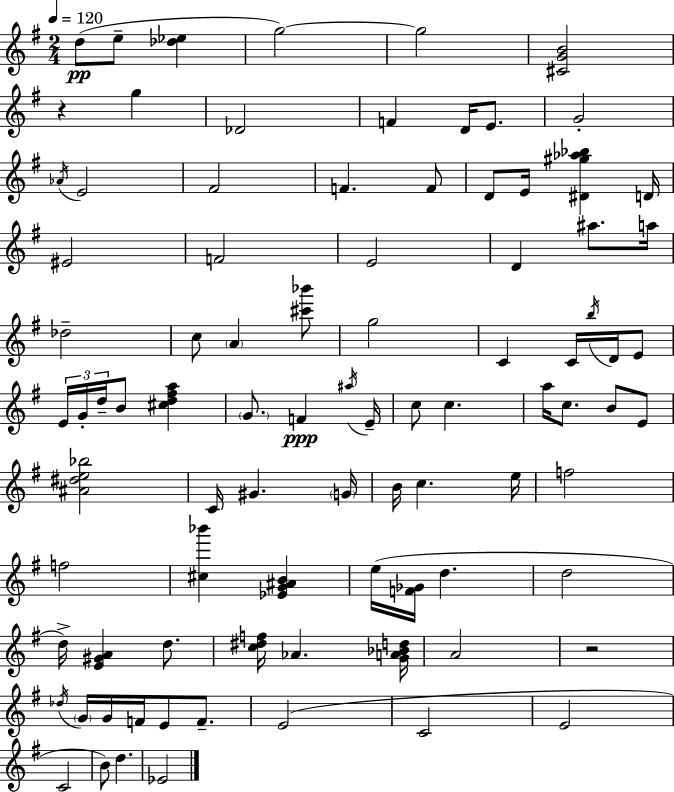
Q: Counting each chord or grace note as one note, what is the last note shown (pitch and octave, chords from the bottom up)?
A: Eb4